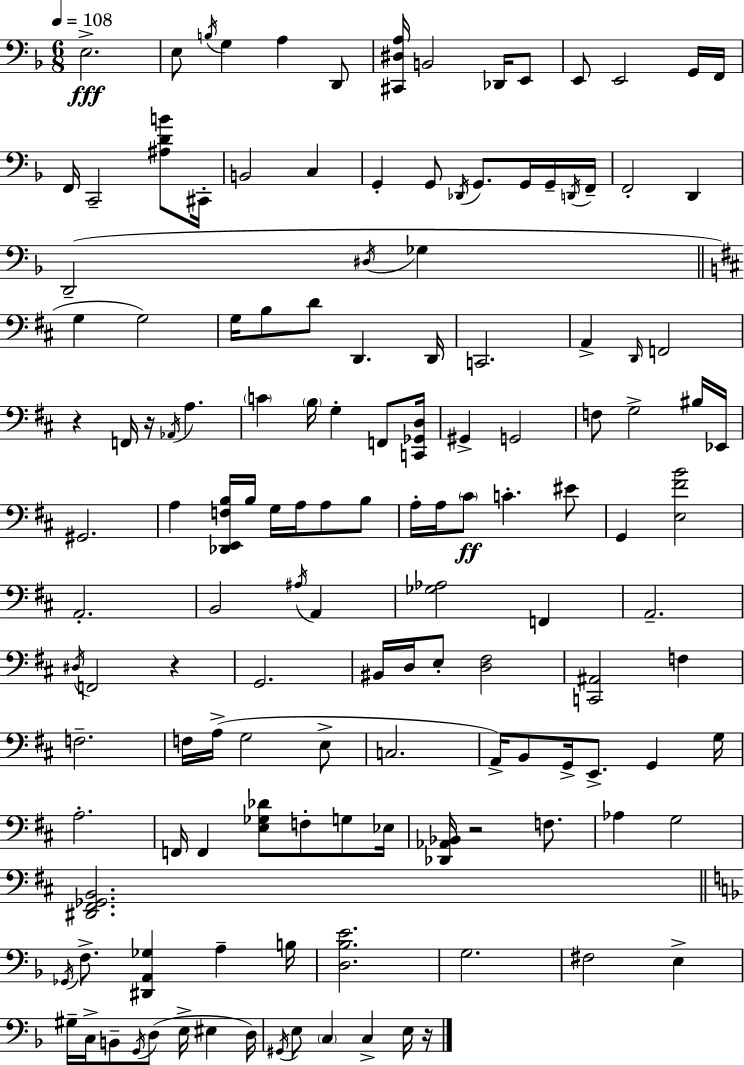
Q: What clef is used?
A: bass